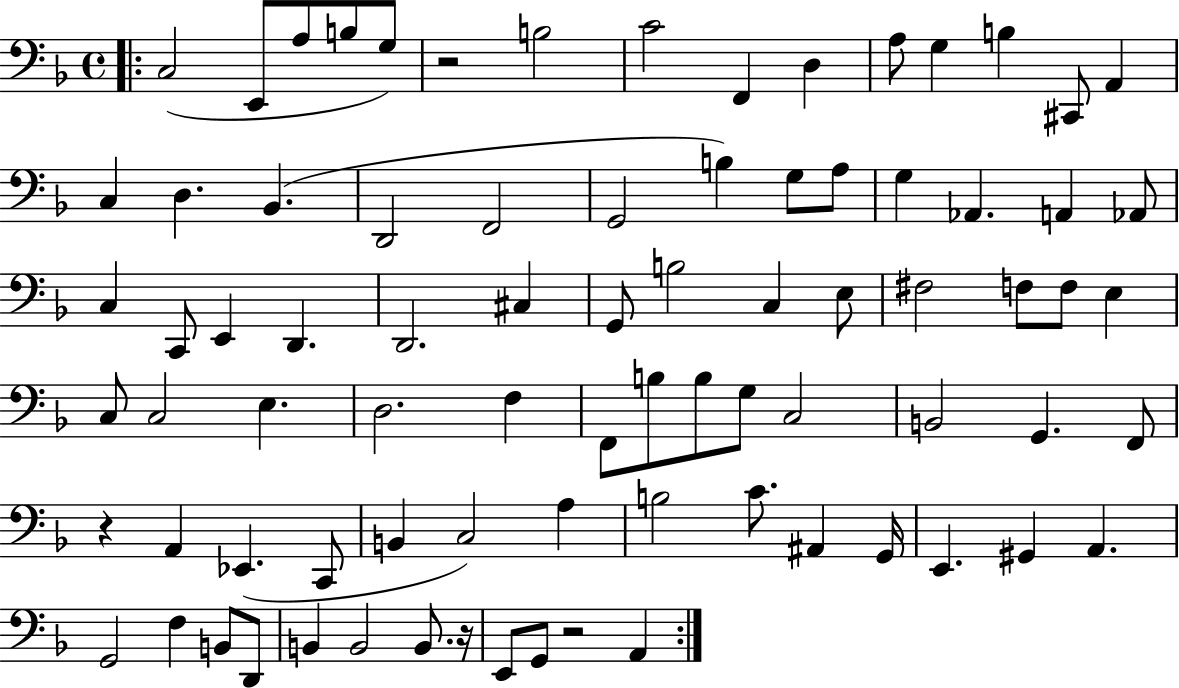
C3/h E2/e A3/e B3/e G3/e R/h B3/h C4/h F2/q D3/q A3/e G3/q B3/q C#2/e A2/q C3/q D3/q. Bb2/q. D2/h F2/h G2/h B3/q G3/e A3/e G3/q Ab2/q. A2/q Ab2/e C3/q C2/e E2/q D2/q. D2/h. C#3/q G2/e B3/h C3/q E3/e F#3/h F3/e F3/e E3/q C3/e C3/h E3/q. D3/h. F3/q F2/e B3/e B3/e G3/e C3/h B2/h G2/q. F2/e R/q A2/q Eb2/q. C2/e B2/q C3/h A3/q B3/h C4/e. A#2/q G2/s E2/q. G#2/q A2/q. G2/h F3/q B2/e D2/e B2/q B2/h B2/e. R/s E2/e G2/e R/h A2/q